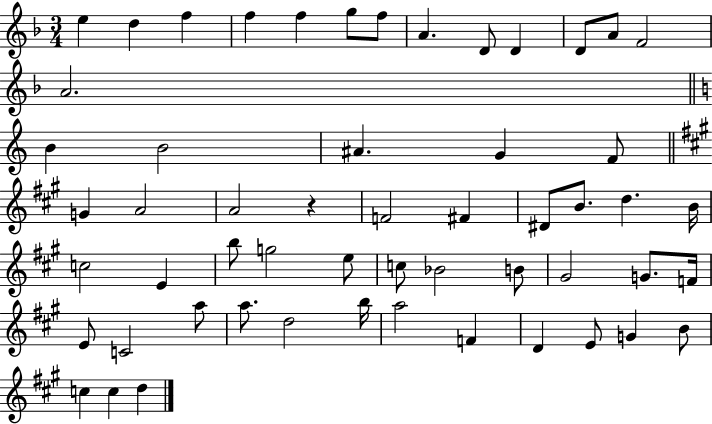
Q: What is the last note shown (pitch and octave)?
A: D5